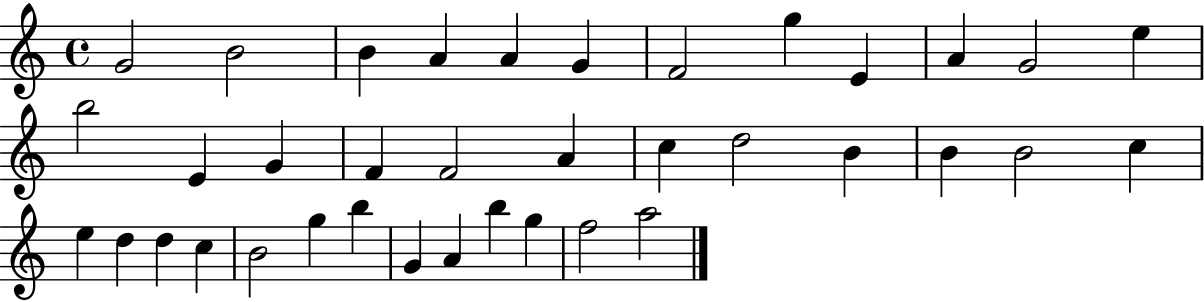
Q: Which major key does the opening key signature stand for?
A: C major